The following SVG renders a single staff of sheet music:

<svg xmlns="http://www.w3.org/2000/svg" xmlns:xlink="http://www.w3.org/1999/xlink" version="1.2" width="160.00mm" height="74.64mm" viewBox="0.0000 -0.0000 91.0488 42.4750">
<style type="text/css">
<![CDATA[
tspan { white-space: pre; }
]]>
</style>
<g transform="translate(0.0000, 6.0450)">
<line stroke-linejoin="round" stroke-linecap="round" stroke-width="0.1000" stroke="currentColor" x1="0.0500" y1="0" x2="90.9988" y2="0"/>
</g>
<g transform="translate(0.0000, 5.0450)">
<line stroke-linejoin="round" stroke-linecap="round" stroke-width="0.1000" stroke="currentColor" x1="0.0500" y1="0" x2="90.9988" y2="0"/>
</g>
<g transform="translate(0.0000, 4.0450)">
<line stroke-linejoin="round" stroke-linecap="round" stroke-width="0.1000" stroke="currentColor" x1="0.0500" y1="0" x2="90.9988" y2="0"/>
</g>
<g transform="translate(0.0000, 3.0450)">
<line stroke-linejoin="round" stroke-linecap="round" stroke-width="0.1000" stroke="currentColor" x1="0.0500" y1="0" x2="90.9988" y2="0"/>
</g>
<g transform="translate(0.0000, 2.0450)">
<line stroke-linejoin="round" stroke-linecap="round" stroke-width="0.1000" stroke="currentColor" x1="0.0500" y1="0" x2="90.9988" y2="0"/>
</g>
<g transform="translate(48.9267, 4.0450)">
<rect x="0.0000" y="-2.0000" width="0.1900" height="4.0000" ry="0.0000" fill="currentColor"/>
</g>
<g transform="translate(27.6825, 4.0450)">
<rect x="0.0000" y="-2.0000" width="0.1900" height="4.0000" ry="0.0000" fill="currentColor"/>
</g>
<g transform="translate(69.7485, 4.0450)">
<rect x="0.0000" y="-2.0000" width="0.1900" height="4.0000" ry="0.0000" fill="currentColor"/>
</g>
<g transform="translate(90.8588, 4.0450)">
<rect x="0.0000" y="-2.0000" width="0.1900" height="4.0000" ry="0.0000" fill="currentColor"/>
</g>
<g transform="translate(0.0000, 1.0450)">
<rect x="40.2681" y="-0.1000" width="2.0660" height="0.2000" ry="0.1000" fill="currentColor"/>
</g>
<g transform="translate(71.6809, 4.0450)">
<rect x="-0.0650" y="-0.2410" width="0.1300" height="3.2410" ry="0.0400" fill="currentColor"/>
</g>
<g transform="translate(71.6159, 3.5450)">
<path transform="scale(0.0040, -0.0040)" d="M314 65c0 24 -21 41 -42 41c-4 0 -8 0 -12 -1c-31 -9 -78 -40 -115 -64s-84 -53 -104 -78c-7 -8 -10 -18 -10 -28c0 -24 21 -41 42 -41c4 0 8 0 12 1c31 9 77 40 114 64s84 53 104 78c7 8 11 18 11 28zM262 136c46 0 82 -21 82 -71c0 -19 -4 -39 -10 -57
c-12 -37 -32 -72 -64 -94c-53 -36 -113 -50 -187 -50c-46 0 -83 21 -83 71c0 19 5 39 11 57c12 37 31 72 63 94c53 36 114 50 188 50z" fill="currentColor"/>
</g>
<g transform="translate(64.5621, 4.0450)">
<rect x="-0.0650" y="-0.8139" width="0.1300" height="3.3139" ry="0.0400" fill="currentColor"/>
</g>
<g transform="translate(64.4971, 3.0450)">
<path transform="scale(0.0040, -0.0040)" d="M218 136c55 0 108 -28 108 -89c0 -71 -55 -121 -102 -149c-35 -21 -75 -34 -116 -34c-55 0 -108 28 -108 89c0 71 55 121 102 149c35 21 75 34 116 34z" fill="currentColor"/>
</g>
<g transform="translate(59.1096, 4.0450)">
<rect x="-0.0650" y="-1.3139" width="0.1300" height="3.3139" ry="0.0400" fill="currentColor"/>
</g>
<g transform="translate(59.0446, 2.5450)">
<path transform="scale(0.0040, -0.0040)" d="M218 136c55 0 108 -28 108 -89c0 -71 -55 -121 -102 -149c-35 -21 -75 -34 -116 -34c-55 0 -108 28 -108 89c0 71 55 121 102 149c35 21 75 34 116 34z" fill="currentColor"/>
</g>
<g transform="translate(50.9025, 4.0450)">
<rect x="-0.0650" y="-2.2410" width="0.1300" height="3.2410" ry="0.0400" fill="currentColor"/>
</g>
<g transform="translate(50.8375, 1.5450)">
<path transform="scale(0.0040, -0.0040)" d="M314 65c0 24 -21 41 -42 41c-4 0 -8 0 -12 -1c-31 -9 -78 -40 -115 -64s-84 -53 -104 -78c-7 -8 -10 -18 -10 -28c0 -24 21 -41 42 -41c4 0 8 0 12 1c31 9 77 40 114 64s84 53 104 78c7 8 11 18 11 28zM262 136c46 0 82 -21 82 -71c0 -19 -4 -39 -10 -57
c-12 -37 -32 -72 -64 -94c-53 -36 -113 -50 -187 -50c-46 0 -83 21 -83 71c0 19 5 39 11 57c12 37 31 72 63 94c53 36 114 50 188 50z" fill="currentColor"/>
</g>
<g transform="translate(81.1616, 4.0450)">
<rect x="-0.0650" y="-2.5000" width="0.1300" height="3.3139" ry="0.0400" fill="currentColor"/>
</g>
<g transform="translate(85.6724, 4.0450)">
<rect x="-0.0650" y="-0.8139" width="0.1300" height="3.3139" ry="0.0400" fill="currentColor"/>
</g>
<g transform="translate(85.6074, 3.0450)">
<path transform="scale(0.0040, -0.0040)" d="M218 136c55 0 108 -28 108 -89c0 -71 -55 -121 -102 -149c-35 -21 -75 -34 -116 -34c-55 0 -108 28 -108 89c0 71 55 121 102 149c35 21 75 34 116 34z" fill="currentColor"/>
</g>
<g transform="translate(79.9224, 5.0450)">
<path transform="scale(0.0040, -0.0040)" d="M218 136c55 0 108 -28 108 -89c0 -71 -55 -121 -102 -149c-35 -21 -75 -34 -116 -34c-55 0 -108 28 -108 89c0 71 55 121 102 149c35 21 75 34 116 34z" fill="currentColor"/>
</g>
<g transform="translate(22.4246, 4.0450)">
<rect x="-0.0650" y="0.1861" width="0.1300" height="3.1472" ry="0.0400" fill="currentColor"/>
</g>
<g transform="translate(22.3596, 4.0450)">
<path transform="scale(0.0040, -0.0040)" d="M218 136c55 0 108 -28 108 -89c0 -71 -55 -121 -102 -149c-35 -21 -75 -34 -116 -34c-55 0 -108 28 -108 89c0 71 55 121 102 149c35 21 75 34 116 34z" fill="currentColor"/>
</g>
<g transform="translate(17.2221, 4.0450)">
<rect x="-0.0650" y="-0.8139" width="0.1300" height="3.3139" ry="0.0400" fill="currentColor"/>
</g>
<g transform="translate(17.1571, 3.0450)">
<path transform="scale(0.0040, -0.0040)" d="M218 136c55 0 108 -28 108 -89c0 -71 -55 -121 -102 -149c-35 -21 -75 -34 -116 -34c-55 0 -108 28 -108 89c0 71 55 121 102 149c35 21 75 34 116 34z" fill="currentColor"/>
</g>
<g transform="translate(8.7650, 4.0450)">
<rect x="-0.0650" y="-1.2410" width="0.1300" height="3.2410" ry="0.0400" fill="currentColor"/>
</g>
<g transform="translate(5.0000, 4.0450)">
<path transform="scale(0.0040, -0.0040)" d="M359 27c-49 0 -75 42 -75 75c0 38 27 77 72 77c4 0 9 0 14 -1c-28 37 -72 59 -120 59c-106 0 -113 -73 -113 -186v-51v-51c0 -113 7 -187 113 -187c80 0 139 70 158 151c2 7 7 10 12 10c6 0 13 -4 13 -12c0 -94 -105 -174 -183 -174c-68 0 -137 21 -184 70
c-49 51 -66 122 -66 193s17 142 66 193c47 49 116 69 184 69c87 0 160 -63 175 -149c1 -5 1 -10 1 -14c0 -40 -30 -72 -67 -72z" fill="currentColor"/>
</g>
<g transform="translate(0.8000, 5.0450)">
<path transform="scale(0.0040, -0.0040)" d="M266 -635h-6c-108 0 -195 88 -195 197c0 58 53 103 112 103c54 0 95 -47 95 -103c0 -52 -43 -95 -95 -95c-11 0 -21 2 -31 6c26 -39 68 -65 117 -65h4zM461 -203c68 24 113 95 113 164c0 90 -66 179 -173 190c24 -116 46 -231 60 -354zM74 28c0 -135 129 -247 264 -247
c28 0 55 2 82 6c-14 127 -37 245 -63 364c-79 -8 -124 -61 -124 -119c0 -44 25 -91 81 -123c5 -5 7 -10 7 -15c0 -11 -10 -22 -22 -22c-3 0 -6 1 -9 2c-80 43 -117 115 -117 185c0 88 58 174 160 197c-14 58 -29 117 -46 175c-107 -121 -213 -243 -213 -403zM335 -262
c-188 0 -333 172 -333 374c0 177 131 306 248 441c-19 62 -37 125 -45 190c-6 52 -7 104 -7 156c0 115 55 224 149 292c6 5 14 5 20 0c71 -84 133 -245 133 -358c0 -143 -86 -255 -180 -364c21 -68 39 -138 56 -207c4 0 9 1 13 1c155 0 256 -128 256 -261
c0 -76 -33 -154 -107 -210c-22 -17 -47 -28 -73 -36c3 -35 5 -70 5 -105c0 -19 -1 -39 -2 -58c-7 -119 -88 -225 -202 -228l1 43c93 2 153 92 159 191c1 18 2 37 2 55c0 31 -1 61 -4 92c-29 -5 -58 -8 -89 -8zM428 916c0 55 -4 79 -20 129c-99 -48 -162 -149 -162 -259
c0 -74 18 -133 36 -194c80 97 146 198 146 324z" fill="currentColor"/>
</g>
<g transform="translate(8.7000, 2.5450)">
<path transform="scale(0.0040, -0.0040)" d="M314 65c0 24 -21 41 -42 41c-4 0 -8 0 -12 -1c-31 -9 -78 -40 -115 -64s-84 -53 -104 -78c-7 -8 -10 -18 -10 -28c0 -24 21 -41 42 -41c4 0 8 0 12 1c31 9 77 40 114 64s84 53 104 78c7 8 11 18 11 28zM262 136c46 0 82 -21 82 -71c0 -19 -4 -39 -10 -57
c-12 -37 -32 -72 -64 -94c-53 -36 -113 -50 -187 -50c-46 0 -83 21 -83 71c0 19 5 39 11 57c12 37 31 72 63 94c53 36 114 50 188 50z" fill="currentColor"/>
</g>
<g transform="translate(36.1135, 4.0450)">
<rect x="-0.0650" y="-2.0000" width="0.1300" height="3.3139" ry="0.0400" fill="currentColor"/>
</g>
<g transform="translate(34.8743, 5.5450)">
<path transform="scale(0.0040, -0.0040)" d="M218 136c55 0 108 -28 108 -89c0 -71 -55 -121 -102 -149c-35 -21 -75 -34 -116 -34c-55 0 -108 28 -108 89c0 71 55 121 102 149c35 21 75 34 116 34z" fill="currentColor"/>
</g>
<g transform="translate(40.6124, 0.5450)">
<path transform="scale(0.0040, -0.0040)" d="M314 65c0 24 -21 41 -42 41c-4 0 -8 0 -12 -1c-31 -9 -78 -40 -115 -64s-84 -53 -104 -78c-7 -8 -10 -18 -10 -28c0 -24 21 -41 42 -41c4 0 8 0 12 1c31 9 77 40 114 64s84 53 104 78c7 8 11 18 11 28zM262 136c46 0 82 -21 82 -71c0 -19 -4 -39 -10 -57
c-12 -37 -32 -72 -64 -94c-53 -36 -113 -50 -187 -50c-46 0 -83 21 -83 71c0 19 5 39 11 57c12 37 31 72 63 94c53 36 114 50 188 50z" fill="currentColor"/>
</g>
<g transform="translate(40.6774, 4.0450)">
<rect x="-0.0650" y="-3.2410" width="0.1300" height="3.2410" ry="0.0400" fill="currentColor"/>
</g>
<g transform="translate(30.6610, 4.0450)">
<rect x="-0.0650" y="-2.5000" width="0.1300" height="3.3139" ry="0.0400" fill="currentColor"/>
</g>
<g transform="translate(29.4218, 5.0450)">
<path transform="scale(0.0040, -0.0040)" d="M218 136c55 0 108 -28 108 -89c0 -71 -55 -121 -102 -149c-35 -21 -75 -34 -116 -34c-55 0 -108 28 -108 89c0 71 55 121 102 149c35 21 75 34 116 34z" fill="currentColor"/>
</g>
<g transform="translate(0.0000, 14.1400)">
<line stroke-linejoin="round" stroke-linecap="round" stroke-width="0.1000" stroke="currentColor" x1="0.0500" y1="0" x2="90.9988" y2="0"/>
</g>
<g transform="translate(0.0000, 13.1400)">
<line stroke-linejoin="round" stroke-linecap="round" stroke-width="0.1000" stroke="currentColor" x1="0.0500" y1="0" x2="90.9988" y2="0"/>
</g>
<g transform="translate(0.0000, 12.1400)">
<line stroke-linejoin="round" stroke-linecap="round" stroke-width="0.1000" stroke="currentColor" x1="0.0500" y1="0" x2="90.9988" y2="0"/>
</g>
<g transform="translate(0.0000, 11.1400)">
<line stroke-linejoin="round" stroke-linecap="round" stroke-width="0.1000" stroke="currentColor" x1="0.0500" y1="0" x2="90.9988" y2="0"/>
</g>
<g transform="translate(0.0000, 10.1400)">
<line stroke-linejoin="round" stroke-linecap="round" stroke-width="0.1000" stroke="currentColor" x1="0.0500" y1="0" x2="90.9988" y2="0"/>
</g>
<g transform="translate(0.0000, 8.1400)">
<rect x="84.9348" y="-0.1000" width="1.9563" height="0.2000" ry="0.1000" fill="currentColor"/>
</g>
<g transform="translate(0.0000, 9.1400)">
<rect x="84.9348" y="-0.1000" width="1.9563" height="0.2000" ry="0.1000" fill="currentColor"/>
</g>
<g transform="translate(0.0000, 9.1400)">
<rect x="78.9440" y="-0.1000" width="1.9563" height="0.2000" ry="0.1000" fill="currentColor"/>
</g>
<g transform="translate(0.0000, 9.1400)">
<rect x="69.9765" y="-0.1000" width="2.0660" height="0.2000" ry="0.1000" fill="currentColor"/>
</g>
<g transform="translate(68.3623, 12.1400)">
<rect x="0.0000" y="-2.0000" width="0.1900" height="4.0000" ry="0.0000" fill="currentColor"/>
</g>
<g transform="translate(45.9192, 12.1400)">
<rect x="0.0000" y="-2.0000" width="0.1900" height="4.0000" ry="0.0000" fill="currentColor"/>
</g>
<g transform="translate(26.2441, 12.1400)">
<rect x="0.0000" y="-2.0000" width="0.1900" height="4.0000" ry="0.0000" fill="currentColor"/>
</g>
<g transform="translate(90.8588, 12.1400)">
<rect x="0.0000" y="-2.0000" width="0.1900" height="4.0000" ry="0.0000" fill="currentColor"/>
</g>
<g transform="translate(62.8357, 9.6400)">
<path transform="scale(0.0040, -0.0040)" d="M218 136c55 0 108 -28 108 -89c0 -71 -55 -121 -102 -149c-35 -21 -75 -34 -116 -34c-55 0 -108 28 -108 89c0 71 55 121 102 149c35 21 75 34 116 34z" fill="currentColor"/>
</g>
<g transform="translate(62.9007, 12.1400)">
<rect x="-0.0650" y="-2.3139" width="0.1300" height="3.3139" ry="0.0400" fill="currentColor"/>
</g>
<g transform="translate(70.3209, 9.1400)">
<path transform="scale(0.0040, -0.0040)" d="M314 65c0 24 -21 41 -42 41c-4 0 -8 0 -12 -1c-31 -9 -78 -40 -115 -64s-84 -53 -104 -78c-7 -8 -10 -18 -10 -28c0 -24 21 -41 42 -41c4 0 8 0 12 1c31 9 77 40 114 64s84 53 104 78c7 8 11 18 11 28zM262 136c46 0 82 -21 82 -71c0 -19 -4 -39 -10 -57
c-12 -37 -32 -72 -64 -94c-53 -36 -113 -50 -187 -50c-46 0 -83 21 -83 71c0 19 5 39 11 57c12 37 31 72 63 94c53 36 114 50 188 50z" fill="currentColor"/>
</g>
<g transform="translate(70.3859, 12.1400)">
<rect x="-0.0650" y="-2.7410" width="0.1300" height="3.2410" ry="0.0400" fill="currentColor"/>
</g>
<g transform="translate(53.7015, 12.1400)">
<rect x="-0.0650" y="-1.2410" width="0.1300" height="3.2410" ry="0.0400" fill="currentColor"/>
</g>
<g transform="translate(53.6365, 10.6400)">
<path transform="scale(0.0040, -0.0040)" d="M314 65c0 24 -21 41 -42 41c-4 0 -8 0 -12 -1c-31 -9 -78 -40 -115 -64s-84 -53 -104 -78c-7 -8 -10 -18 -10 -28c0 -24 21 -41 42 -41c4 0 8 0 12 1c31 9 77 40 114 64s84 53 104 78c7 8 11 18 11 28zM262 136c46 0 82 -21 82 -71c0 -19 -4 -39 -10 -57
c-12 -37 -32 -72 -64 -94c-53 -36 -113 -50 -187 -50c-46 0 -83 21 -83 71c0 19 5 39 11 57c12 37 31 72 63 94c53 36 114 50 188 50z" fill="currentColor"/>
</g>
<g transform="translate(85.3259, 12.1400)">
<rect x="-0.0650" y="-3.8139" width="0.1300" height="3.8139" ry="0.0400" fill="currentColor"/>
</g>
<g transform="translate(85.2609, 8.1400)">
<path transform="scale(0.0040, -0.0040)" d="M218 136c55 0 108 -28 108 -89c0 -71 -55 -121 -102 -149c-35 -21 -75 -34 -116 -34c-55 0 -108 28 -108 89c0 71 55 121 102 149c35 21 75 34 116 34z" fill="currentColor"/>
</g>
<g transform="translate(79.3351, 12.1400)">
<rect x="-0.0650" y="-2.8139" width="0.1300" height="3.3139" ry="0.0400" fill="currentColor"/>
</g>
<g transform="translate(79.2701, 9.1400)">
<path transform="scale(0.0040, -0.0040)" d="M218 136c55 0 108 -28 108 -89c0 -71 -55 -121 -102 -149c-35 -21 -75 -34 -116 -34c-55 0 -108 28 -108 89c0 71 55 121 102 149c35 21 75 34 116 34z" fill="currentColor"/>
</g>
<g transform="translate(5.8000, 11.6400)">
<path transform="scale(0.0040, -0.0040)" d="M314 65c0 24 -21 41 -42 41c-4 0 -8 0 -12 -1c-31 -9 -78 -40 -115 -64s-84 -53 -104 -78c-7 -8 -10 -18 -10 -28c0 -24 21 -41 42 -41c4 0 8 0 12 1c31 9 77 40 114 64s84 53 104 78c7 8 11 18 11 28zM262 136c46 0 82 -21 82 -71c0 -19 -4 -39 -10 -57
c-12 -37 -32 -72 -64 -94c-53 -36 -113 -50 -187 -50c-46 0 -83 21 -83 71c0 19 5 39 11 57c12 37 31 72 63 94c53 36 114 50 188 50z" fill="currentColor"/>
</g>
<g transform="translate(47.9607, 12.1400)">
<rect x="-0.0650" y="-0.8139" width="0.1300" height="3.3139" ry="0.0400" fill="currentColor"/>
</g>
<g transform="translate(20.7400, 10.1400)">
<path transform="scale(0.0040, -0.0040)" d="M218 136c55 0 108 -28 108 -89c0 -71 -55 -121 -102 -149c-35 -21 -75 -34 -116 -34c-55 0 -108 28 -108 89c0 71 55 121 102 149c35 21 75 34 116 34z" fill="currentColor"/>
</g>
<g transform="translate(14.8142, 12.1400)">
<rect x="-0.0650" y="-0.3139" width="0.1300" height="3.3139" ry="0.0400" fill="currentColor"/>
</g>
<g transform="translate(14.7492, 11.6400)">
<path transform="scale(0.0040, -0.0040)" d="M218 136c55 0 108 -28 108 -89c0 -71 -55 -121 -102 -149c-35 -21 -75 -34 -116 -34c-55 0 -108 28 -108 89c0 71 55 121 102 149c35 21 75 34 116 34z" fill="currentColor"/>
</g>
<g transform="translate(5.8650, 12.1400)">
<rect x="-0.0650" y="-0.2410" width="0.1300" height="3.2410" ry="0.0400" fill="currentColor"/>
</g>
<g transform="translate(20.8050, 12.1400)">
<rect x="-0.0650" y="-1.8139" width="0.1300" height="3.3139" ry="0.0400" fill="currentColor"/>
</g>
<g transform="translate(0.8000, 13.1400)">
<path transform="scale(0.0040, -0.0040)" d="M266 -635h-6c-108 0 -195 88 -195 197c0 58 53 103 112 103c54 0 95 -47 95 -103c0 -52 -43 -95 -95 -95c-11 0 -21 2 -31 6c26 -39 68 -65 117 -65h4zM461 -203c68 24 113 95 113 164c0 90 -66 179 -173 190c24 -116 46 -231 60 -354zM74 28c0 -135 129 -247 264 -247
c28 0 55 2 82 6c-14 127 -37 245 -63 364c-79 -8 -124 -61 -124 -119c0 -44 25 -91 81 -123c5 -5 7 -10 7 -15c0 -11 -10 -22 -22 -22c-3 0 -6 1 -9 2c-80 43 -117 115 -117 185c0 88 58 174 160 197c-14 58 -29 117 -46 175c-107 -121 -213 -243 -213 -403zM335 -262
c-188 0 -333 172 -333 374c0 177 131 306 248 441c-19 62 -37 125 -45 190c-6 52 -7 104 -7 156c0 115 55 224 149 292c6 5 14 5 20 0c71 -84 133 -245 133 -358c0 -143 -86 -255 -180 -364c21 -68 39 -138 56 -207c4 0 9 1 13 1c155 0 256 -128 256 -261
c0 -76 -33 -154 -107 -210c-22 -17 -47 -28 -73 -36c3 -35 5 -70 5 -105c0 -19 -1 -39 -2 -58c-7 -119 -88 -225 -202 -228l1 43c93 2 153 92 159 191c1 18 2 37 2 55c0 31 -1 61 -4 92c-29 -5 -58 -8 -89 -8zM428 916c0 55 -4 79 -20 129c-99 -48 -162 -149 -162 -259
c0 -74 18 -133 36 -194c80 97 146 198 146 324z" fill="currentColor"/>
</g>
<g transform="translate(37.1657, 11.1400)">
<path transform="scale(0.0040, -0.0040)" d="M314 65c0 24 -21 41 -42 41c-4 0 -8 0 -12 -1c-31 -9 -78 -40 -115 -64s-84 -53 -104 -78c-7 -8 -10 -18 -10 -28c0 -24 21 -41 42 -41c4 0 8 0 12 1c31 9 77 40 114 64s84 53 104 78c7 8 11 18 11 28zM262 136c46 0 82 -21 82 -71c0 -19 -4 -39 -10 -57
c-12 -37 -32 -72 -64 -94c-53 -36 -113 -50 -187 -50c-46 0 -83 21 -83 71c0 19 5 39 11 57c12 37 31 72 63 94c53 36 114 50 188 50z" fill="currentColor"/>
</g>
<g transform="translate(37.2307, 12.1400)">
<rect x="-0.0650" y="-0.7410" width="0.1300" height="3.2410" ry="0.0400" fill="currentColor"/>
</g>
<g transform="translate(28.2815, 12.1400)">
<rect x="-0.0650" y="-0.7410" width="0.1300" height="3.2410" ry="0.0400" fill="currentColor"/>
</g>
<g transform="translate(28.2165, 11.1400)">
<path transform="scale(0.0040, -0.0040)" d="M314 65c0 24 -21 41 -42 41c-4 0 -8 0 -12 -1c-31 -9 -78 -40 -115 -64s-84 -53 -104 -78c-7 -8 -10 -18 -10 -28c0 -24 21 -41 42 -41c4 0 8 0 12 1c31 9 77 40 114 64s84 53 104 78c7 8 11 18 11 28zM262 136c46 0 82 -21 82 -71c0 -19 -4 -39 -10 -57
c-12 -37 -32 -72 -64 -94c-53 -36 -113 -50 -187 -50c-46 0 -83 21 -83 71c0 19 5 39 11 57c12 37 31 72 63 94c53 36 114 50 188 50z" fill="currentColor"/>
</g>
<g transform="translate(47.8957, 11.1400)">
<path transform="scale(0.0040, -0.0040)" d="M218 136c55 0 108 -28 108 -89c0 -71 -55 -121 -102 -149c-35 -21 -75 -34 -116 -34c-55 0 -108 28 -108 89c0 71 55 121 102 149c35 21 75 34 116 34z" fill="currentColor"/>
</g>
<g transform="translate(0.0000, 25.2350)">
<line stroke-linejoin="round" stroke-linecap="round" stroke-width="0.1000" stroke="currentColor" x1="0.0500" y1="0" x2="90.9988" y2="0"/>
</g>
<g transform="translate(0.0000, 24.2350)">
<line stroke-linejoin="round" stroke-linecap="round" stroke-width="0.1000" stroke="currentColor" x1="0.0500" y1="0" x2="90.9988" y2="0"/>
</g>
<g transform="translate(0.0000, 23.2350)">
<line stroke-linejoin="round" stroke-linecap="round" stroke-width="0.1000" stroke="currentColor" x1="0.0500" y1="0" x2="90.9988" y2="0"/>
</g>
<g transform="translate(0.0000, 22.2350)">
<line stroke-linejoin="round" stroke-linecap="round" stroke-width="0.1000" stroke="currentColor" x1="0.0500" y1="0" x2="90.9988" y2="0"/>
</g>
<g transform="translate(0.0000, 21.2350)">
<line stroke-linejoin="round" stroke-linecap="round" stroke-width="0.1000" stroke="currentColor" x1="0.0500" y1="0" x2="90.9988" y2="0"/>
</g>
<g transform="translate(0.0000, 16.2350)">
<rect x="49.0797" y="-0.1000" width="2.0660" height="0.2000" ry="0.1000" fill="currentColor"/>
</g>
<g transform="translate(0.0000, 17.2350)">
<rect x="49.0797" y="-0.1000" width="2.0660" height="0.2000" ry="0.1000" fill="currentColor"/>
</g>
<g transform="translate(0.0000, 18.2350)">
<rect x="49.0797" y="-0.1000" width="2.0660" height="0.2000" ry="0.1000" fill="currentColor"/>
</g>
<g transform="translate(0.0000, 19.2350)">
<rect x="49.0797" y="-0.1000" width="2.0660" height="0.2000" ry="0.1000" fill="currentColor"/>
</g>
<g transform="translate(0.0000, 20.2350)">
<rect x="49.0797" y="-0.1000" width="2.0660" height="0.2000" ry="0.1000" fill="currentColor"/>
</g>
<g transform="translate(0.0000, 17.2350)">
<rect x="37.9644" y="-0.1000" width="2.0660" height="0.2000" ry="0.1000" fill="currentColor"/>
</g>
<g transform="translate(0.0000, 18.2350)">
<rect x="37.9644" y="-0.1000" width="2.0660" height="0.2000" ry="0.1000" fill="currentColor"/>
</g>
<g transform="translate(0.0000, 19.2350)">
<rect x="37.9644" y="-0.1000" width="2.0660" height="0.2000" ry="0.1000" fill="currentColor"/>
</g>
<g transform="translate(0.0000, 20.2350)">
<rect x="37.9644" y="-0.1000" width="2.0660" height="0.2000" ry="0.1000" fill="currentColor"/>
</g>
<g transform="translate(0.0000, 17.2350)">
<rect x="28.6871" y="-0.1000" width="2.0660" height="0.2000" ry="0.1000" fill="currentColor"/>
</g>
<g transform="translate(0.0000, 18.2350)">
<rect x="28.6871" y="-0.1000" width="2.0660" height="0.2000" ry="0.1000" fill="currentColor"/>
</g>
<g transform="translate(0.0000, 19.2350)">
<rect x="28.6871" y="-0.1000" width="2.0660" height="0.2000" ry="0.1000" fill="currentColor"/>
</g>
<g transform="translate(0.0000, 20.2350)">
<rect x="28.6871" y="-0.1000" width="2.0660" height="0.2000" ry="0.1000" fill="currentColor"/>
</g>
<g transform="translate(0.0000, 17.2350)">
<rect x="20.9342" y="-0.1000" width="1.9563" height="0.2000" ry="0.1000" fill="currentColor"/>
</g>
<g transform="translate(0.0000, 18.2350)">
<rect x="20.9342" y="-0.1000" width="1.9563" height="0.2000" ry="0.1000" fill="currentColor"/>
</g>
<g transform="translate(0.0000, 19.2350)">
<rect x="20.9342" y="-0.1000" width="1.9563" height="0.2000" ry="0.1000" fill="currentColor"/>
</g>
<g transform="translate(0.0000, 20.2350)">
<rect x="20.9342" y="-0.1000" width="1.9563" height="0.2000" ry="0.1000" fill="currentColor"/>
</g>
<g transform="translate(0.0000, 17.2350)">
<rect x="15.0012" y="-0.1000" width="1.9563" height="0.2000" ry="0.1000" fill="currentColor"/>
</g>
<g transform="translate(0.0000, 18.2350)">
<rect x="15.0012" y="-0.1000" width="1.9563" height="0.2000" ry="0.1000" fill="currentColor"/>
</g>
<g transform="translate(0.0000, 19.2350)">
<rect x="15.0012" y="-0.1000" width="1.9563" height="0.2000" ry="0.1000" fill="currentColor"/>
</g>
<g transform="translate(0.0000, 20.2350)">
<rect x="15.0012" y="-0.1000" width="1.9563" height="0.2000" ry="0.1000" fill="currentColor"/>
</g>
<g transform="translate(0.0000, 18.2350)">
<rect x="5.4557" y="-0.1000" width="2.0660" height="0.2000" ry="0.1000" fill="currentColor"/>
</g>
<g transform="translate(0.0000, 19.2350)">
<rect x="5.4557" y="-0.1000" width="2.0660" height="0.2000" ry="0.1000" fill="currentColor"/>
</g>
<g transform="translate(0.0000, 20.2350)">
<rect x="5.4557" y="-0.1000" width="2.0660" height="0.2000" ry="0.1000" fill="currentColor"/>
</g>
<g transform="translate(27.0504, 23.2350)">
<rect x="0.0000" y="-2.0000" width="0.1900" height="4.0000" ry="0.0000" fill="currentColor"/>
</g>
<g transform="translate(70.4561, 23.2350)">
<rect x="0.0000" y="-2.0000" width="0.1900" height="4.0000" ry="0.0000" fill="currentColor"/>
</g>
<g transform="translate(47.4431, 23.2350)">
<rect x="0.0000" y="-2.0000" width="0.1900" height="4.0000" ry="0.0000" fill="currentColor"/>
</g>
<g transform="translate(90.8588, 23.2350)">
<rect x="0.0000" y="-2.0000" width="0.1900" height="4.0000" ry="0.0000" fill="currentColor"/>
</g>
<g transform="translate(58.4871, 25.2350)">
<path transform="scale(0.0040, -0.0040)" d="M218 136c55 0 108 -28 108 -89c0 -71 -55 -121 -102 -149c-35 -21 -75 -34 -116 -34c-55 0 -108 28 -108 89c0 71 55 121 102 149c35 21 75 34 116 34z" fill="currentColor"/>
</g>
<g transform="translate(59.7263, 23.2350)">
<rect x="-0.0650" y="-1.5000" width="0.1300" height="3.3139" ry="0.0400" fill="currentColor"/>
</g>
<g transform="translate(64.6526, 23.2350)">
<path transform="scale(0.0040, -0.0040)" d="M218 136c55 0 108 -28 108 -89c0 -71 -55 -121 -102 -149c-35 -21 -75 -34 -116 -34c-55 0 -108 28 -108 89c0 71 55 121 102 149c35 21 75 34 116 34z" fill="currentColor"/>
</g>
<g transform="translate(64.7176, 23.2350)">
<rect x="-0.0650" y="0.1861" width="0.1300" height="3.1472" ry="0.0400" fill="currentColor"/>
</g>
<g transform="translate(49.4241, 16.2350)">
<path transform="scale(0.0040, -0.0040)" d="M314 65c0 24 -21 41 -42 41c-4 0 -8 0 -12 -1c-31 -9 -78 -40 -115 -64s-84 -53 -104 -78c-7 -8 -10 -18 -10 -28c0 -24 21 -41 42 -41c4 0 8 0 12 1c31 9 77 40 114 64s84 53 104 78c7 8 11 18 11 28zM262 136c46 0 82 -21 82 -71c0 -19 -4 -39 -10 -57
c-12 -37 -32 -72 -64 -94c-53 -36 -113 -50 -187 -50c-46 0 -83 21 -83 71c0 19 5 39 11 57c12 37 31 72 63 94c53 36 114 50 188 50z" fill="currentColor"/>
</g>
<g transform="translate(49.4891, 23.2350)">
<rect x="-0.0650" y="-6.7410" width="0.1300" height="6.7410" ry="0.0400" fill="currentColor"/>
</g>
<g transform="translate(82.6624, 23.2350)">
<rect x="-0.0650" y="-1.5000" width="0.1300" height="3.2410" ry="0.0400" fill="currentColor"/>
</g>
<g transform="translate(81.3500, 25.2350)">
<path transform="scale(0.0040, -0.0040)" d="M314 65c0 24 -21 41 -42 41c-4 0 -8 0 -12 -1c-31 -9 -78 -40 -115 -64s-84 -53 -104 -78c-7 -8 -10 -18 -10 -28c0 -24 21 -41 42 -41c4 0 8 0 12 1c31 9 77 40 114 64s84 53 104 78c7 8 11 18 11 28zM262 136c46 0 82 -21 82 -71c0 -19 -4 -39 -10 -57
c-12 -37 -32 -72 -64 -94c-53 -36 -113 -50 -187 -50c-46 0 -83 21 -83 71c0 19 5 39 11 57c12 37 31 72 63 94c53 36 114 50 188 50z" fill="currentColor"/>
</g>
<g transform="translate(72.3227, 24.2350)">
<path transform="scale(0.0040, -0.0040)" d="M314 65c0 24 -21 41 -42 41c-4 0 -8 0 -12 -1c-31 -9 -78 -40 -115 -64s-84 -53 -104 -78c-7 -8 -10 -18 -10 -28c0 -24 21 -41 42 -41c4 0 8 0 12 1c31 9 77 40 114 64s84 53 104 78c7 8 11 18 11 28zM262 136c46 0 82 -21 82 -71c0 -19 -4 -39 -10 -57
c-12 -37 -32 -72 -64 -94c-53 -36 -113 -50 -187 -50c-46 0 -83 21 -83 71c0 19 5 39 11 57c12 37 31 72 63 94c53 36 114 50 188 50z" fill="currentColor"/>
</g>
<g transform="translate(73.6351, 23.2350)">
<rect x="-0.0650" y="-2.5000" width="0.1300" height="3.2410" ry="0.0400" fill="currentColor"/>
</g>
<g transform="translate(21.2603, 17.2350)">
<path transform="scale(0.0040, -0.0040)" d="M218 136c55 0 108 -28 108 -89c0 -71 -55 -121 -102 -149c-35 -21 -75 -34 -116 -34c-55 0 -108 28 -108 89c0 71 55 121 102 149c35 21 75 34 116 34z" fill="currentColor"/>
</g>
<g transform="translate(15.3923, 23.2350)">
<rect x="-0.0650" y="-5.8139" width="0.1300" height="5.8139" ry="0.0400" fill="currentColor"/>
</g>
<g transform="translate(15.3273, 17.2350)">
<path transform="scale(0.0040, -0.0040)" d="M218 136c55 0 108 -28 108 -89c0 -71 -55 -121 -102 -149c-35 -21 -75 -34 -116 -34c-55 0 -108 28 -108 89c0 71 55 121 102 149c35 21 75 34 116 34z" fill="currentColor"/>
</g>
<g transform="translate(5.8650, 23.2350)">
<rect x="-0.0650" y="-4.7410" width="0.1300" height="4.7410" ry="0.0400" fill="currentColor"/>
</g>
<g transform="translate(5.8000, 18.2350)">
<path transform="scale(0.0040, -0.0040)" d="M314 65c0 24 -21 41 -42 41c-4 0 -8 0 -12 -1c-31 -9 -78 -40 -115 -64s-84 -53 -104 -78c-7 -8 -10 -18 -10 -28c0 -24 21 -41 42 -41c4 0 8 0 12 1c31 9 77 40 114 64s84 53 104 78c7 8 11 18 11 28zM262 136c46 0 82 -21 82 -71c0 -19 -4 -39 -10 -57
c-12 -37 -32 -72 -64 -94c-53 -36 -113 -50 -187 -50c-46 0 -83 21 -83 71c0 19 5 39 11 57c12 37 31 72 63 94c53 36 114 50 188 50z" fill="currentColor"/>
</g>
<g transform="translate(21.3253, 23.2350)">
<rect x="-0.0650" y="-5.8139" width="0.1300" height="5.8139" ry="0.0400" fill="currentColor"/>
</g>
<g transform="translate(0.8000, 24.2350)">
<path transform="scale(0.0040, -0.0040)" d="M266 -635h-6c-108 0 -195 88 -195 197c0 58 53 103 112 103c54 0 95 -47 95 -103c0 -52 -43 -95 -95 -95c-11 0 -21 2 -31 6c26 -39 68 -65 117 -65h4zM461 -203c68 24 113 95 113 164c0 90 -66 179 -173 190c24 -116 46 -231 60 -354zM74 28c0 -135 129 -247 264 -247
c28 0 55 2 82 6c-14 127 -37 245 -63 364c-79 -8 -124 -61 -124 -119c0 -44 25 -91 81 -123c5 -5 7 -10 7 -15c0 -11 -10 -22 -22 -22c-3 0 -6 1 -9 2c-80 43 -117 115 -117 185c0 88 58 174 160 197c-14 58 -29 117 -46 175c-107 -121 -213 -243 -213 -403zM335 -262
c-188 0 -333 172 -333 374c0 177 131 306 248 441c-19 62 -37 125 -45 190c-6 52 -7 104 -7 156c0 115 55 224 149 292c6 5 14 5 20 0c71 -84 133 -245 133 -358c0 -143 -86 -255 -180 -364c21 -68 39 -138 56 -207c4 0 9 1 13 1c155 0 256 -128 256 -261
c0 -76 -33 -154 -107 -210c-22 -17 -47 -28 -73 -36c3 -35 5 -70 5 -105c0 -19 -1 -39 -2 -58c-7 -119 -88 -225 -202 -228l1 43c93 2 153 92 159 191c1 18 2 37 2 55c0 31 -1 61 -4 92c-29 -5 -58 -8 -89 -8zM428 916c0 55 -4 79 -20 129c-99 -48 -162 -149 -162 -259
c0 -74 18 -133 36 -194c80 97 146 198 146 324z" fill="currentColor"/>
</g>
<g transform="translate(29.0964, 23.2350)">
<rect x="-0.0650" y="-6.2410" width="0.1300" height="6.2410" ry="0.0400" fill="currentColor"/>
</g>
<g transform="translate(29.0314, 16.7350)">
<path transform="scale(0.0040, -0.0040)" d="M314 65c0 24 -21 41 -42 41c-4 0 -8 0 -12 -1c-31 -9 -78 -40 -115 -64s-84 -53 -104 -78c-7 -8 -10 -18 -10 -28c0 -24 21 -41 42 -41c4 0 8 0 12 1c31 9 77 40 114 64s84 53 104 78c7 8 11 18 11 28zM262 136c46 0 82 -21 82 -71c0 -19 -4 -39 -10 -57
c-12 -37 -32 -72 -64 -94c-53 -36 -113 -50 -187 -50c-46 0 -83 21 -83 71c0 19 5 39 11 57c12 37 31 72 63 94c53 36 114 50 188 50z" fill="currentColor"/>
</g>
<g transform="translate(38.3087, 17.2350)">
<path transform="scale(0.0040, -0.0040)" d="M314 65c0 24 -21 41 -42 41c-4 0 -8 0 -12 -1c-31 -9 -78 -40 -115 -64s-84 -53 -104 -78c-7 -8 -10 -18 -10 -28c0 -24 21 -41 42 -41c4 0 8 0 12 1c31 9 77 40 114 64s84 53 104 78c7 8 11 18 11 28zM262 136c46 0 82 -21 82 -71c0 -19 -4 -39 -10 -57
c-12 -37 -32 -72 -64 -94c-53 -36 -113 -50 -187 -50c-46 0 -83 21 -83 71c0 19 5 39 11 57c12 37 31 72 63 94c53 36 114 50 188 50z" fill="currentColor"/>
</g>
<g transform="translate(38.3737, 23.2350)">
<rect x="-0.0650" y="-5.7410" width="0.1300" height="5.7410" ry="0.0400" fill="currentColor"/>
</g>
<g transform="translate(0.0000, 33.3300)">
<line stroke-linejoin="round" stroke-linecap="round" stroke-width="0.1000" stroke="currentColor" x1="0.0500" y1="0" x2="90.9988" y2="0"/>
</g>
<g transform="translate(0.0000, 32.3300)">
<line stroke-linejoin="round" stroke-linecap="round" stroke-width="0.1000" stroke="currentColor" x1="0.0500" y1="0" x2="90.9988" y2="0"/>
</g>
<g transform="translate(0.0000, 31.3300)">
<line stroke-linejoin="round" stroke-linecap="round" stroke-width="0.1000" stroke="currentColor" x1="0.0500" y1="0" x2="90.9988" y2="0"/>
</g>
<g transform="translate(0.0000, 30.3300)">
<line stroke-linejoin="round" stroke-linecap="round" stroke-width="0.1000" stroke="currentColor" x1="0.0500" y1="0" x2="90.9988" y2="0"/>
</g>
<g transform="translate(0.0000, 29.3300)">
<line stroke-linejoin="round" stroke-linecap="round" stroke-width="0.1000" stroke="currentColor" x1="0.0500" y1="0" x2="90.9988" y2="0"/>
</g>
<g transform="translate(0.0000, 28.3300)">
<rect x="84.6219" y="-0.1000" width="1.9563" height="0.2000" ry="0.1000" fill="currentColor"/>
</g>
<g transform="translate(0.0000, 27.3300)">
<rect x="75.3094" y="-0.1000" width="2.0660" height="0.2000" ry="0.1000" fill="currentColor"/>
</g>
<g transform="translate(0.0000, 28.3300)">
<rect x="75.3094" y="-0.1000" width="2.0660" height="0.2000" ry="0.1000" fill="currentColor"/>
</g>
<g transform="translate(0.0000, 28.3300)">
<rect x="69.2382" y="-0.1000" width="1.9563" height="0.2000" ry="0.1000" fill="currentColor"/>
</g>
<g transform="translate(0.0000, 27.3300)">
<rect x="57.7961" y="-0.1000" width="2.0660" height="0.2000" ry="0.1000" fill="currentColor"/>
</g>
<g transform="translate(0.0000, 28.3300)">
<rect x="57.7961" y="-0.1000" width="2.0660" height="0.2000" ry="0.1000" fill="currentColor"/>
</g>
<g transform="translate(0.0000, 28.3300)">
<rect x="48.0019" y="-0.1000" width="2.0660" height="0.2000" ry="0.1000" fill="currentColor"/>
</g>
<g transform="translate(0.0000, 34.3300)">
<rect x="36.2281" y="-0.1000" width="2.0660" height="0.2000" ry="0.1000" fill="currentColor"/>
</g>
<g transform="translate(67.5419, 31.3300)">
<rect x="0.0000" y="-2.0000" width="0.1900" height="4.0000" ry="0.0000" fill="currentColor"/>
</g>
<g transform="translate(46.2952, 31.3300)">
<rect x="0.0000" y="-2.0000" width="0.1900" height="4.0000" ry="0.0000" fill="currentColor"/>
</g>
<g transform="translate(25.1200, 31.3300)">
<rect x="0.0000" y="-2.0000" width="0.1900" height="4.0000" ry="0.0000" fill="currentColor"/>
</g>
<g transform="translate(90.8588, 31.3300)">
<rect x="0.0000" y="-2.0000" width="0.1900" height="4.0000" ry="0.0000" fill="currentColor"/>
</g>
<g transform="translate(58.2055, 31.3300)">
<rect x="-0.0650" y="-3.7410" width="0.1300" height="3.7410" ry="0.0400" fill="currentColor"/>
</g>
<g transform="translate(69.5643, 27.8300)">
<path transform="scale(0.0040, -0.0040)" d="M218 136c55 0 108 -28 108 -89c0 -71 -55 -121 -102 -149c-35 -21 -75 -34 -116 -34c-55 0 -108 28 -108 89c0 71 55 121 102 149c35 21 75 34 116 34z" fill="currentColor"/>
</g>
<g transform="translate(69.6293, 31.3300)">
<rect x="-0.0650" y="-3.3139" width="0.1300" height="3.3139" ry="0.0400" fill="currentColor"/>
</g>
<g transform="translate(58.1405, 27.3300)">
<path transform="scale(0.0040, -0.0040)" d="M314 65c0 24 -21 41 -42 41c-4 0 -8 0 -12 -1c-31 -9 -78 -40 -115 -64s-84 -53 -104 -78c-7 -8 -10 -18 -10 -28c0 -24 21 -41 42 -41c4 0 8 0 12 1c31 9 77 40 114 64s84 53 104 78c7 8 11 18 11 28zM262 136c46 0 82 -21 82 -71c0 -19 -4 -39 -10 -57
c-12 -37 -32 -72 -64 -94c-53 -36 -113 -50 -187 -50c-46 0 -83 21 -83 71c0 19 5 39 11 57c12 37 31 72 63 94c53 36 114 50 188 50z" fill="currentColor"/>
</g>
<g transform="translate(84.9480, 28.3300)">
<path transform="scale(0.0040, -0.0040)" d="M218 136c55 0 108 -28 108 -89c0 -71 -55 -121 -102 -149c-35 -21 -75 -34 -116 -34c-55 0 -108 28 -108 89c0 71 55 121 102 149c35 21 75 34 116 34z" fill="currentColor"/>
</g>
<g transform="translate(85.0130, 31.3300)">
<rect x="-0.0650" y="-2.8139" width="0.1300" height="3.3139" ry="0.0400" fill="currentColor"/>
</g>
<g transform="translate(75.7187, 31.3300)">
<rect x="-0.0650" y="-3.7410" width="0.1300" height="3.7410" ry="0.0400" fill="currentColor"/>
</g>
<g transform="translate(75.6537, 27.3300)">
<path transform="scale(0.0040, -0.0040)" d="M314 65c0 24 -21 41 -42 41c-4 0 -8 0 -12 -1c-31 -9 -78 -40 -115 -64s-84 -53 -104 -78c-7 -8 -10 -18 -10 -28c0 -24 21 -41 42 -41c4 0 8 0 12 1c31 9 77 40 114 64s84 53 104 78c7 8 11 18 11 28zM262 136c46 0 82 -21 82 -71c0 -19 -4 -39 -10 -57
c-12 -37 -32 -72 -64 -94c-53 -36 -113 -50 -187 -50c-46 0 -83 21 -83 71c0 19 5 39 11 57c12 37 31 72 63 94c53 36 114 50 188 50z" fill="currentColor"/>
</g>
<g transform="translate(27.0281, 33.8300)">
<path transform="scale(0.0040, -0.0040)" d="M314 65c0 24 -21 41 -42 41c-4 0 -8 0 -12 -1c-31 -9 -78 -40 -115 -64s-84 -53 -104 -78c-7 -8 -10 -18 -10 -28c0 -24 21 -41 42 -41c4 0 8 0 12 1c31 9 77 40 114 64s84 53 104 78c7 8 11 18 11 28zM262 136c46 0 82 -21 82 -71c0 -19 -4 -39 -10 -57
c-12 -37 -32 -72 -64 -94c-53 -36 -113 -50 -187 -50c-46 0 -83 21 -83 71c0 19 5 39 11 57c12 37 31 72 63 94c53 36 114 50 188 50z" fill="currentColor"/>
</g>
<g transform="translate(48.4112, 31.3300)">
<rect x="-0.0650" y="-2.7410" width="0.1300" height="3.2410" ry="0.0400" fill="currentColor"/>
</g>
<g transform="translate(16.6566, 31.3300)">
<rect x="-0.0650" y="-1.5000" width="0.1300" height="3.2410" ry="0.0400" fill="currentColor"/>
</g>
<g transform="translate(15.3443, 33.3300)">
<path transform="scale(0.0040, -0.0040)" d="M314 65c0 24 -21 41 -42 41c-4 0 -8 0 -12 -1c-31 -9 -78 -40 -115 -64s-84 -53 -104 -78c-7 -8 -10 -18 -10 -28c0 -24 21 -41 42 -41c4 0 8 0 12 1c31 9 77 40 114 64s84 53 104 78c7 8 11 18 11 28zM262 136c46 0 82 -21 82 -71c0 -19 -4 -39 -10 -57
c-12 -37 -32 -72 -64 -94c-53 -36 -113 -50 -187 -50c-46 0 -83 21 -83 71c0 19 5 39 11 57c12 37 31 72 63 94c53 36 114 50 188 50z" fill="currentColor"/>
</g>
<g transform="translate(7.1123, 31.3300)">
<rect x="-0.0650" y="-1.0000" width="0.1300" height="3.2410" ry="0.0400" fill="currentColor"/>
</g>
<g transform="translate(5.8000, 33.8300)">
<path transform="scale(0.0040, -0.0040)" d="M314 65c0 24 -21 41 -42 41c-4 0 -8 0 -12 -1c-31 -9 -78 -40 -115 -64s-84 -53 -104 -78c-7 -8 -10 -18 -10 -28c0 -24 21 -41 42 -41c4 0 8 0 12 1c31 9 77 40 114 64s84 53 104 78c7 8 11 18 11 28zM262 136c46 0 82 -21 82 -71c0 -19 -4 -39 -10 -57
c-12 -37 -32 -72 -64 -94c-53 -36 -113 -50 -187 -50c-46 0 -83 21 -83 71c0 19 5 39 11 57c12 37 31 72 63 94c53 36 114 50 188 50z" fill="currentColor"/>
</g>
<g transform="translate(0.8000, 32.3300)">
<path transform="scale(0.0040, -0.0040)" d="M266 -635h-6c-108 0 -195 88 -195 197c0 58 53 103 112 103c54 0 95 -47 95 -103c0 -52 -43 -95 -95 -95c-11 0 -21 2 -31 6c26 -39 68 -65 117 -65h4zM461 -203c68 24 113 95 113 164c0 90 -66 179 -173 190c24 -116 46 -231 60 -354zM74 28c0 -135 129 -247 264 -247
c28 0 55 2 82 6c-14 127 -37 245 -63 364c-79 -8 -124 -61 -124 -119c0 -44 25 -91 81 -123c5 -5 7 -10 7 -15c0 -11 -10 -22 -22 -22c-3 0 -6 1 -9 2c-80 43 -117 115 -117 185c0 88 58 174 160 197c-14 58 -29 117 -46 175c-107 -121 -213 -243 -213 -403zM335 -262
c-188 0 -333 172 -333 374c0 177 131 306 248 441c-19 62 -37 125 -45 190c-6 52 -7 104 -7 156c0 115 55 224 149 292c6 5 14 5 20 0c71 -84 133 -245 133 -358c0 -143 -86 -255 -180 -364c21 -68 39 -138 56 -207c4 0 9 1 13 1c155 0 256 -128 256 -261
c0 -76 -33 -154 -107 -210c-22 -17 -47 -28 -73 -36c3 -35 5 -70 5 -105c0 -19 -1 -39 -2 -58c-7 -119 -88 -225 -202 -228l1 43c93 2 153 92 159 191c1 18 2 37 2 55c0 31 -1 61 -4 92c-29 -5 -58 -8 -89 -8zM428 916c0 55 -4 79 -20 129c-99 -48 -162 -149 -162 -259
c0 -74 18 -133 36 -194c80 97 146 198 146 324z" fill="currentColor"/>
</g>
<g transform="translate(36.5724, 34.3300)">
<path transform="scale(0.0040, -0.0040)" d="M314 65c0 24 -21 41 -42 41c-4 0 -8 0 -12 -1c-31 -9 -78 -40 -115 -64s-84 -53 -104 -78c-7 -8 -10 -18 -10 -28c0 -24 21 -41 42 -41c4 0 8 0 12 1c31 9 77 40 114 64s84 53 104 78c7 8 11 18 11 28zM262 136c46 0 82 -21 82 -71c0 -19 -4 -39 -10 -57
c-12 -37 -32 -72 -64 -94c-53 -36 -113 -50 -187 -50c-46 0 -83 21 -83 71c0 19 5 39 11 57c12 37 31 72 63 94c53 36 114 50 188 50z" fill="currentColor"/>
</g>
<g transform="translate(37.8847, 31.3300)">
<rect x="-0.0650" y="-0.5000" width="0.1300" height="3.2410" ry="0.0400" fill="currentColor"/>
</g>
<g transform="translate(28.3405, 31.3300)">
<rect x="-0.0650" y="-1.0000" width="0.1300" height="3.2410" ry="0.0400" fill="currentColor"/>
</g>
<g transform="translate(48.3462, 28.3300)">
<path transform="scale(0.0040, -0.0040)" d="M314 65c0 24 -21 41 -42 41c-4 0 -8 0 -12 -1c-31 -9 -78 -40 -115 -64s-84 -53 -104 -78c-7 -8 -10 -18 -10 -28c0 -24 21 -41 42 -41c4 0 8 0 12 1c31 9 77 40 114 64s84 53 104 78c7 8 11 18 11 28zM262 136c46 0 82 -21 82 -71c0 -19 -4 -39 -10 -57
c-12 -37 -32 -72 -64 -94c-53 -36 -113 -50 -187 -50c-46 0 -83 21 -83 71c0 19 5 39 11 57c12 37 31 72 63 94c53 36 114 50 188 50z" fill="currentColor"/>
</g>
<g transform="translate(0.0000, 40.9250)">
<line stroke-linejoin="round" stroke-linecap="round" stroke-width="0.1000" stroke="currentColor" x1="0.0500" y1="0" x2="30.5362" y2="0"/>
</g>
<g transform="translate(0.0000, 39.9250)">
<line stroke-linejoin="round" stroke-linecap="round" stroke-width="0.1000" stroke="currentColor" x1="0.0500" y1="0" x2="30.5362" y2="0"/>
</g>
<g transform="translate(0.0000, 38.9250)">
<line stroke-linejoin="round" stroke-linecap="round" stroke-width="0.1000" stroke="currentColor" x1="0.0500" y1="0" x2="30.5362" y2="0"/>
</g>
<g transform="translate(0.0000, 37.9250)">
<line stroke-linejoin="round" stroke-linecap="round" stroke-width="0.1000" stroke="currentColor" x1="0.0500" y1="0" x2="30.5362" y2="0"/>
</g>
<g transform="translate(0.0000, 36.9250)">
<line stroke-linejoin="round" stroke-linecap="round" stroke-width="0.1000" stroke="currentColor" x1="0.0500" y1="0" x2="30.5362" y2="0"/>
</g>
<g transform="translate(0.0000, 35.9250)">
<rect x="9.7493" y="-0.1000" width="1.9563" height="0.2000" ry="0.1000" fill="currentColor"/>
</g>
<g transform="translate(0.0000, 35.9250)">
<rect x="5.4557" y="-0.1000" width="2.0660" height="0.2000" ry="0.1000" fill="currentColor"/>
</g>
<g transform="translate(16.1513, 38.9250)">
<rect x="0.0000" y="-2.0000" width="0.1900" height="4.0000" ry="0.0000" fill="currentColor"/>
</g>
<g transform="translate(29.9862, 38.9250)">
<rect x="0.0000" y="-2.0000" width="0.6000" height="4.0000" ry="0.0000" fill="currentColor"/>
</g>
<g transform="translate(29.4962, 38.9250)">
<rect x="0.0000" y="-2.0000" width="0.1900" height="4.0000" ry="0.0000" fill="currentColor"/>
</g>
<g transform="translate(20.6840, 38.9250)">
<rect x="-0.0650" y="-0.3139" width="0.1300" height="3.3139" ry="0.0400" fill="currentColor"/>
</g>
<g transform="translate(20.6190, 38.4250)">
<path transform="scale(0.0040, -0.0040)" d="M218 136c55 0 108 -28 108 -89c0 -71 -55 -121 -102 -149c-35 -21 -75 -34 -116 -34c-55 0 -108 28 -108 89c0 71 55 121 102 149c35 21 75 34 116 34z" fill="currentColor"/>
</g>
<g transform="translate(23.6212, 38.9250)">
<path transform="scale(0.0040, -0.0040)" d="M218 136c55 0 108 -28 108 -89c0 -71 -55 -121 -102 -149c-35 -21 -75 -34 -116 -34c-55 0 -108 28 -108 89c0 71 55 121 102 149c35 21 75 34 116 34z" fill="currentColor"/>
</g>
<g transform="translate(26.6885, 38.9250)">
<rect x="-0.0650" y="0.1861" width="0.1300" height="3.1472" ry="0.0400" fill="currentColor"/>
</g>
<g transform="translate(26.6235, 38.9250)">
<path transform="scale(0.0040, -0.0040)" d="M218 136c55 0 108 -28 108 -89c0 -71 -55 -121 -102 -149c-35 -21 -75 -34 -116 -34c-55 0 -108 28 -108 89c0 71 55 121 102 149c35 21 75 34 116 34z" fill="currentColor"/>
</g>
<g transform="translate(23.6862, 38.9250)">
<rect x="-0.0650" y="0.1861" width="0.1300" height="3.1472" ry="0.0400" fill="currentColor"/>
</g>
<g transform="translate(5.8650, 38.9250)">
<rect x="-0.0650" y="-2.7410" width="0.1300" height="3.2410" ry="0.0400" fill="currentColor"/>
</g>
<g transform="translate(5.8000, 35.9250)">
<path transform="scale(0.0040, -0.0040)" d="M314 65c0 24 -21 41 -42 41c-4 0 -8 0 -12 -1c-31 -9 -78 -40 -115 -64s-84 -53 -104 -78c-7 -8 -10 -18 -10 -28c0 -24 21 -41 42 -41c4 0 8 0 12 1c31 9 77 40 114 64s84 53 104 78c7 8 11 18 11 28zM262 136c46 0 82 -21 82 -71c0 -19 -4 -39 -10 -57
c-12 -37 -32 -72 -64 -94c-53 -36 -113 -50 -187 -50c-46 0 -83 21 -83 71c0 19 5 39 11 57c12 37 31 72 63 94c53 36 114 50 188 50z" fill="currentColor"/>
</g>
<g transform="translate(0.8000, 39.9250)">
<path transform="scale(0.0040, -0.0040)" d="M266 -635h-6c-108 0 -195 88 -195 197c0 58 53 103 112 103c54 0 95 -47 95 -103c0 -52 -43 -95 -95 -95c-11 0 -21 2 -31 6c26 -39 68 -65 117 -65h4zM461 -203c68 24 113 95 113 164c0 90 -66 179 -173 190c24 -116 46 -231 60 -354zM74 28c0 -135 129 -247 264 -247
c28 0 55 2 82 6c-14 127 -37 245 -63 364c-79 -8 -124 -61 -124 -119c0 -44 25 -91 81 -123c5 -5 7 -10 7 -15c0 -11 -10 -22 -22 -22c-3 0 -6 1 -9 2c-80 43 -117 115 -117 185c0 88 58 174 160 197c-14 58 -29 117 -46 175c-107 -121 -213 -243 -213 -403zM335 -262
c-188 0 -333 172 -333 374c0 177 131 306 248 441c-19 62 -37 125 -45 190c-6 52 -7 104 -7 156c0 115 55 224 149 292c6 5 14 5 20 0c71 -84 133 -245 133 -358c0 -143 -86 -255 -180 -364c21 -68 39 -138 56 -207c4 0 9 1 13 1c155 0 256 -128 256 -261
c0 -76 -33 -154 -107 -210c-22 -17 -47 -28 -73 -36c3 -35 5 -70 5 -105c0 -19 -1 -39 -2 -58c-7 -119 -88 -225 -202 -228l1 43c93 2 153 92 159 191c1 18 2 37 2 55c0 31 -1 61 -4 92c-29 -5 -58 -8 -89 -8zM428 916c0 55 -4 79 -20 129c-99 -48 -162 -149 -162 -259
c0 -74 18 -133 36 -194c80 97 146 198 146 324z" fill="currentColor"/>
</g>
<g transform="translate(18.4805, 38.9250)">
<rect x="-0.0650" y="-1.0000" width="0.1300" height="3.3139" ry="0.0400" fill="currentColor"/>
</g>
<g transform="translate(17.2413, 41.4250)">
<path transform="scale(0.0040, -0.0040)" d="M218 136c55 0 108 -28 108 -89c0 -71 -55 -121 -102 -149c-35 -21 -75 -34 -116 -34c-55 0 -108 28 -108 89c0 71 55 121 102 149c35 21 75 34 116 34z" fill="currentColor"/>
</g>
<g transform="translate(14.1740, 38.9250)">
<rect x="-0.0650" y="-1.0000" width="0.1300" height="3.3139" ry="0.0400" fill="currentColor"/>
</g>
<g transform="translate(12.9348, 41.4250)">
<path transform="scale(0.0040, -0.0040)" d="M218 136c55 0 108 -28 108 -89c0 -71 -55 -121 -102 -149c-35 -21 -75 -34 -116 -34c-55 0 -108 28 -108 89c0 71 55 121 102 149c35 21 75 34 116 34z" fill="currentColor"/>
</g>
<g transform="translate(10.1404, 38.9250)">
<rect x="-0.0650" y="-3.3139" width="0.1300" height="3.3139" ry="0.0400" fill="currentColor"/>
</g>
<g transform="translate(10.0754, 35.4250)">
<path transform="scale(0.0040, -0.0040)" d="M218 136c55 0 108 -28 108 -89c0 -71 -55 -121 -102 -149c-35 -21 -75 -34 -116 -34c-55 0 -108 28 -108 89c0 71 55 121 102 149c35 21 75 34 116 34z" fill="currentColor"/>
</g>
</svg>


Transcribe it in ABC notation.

X:1
T:
M:C
L:1/8
K:C
e4 d2 B2 | G2 F2 b4 | g4 e2 d2 | c4 G2 d2 |
c4 c2 f2 | d4 d4 | d2 e4 g2 | a4 a2 c'2 |
e'4 g'2 g'2 | a'4 g'4 | b'4 E2 B2 | G4 E4 |
D4 E4 | D4 C4 | a4 c'4 | b2 c'4 a2 |
a4 b2 D2 | D2 c2 B2 B2 |]